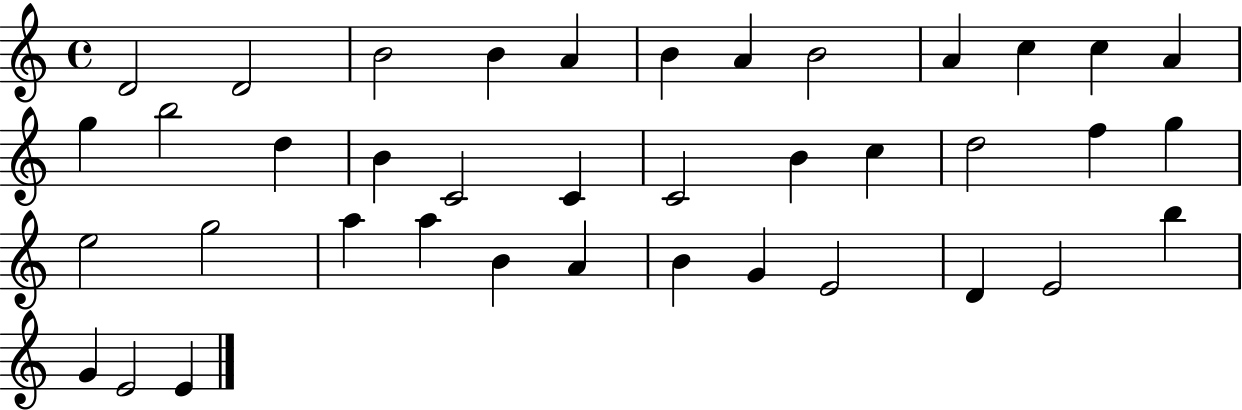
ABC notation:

X:1
T:
M:C
L:1/8
K:C
D4 D4 | B4 B2 A2 | B2 A2 B4 | A2 c2 c2 A2 |
g2 b4 d2 | B2 C4 C2 | C4 B2 c2 | d4 f2 g2 |
e4 g4 | a2 a2 B2 A2 | B2 G2 E4 | D2 E4 b2 |
G2 E4 E2 |]